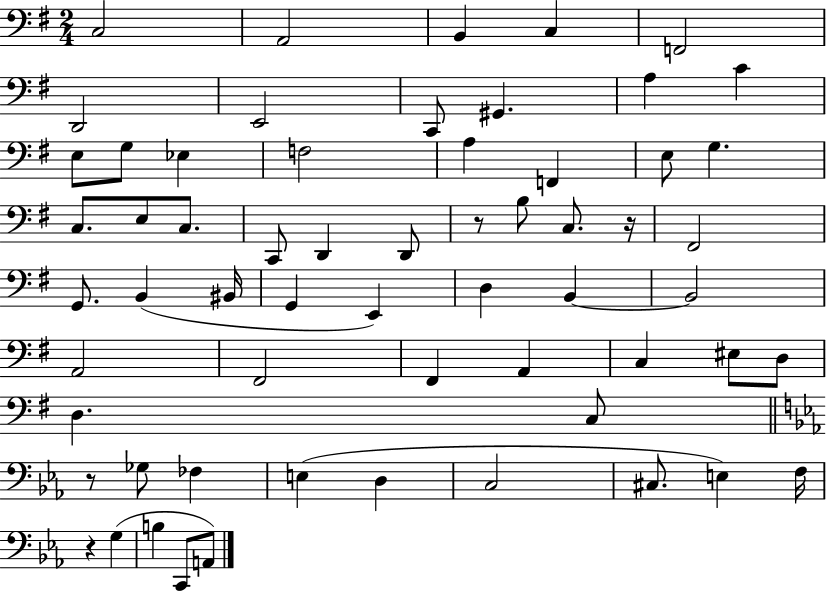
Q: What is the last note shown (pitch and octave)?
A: A2